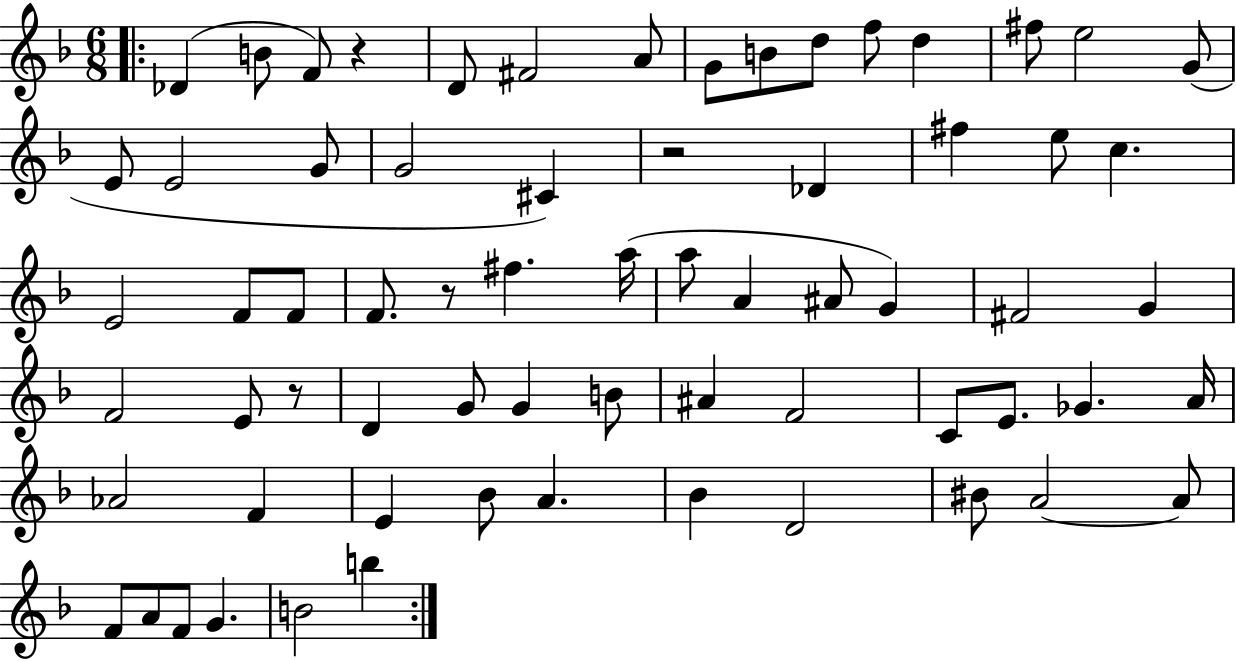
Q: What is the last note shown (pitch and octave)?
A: B5